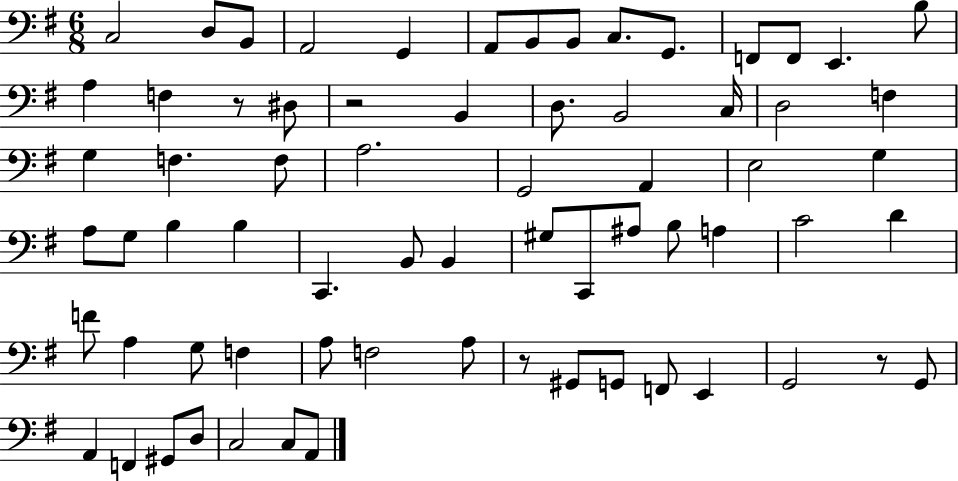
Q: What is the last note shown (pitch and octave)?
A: A2